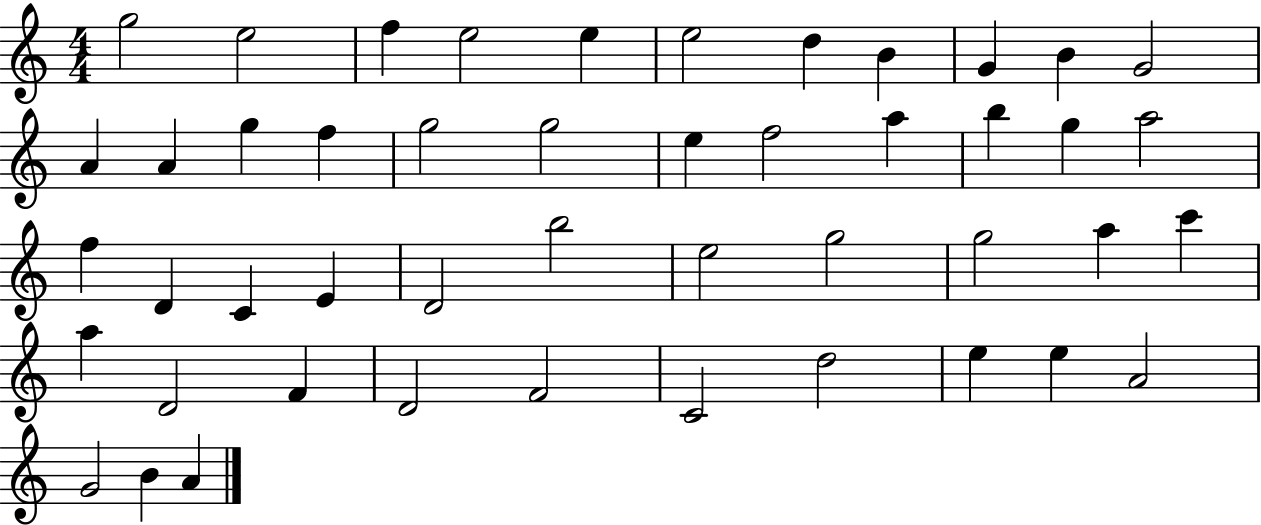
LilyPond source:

{
  \clef treble
  \numericTimeSignature
  \time 4/4
  \key c \major
  g''2 e''2 | f''4 e''2 e''4 | e''2 d''4 b'4 | g'4 b'4 g'2 | \break a'4 a'4 g''4 f''4 | g''2 g''2 | e''4 f''2 a''4 | b''4 g''4 a''2 | \break f''4 d'4 c'4 e'4 | d'2 b''2 | e''2 g''2 | g''2 a''4 c'''4 | \break a''4 d'2 f'4 | d'2 f'2 | c'2 d''2 | e''4 e''4 a'2 | \break g'2 b'4 a'4 | \bar "|."
}